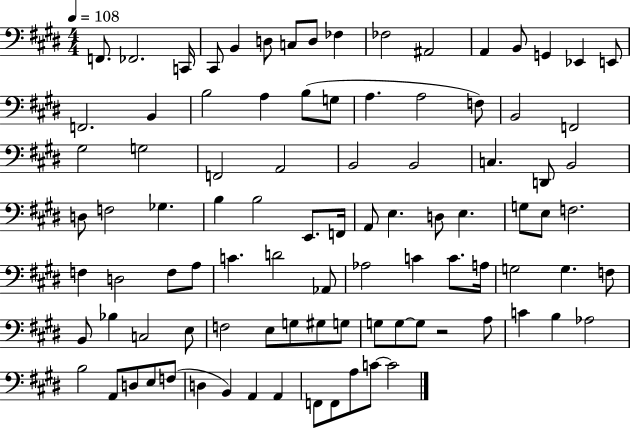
F2/e. Fb2/h. C2/s C#2/e B2/q D3/e C3/e D3/e Fb3/q Fb3/h A#2/h A2/q B2/e G2/q Eb2/q E2/e F2/h. B2/q B3/h A3/q B3/e G3/e A3/q. A3/h F3/e B2/h F2/h G#3/h G3/h F2/h A2/h B2/h B2/h C3/q. D2/e B2/h D3/e F3/h Gb3/q. B3/q B3/h E2/e. F2/s A2/e E3/q. D3/e E3/q. G3/e E3/e F3/h. F3/q D3/h F3/e A3/e C4/q. D4/h Ab2/e Ab3/h C4/q C4/e. A3/s G3/h G3/q. F3/e B2/e Bb3/q C3/h E3/e F3/h E3/e G3/e G#3/e G3/e G3/e G3/e G3/e R/h A3/e C4/q B3/q Ab3/h B3/h A2/e D3/e E3/e F3/e D3/q B2/q A2/q A2/q F2/e F2/e A3/e C4/e C4/h